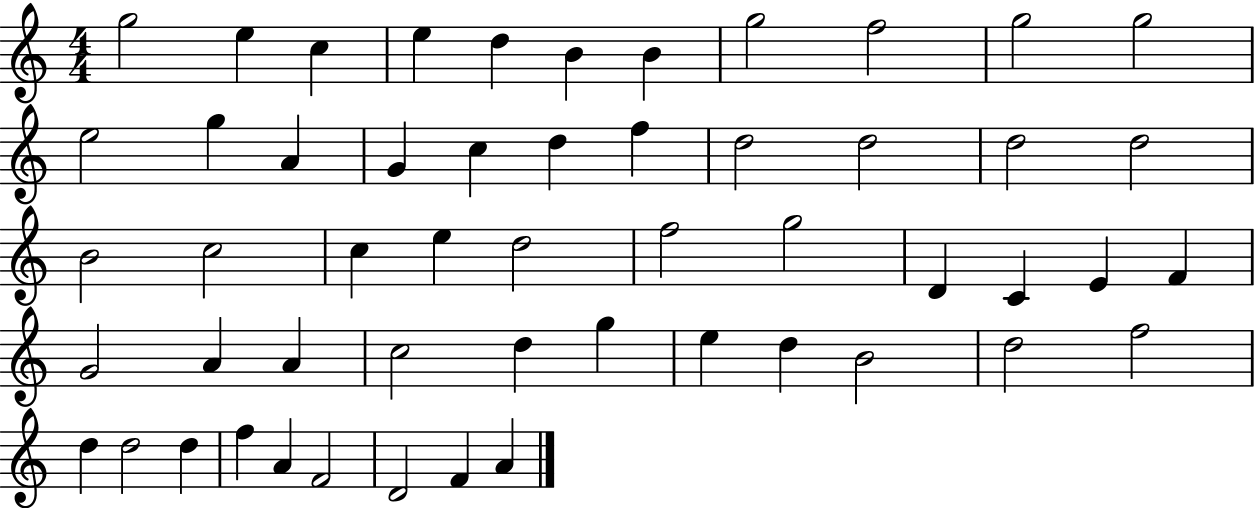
G5/h E5/q C5/q E5/q D5/q B4/q B4/q G5/h F5/h G5/h G5/h E5/h G5/q A4/q G4/q C5/q D5/q F5/q D5/h D5/h D5/h D5/h B4/h C5/h C5/q E5/q D5/h F5/h G5/h D4/q C4/q E4/q F4/q G4/h A4/q A4/q C5/h D5/q G5/q E5/q D5/q B4/h D5/h F5/h D5/q D5/h D5/q F5/q A4/q F4/h D4/h F4/q A4/q